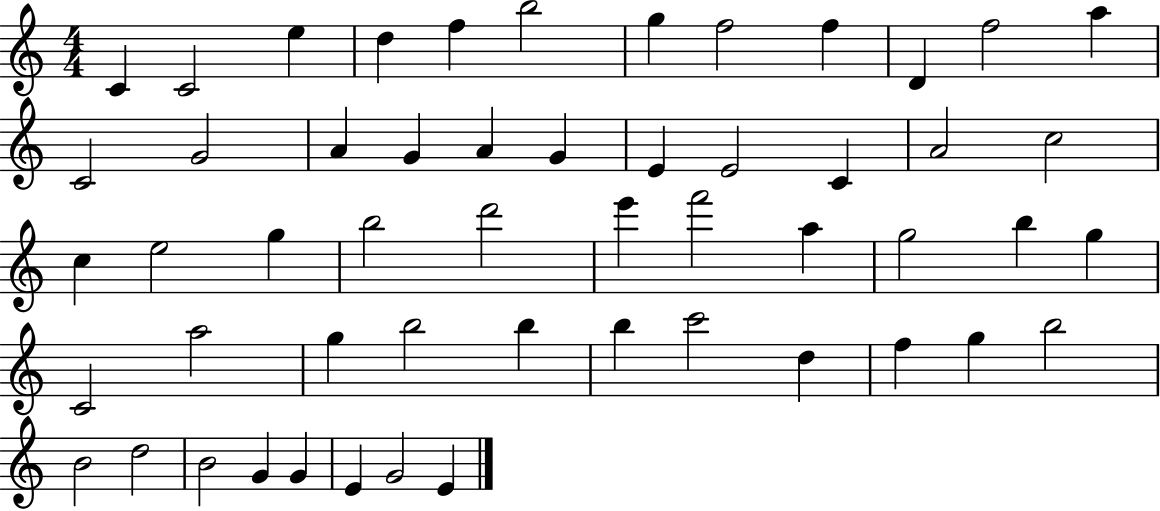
{
  \clef treble
  \numericTimeSignature
  \time 4/4
  \key c \major
  c'4 c'2 e''4 | d''4 f''4 b''2 | g''4 f''2 f''4 | d'4 f''2 a''4 | \break c'2 g'2 | a'4 g'4 a'4 g'4 | e'4 e'2 c'4 | a'2 c''2 | \break c''4 e''2 g''4 | b''2 d'''2 | e'''4 f'''2 a''4 | g''2 b''4 g''4 | \break c'2 a''2 | g''4 b''2 b''4 | b''4 c'''2 d''4 | f''4 g''4 b''2 | \break b'2 d''2 | b'2 g'4 g'4 | e'4 g'2 e'4 | \bar "|."
}